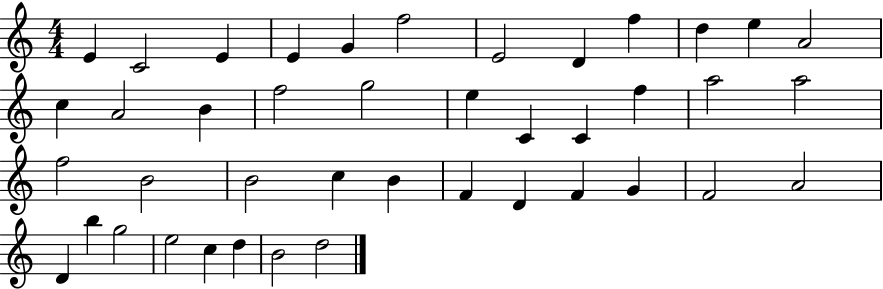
E4/q C4/h E4/q E4/q G4/q F5/h E4/h D4/q F5/q D5/q E5/q A4/h C5/q A4/h B4/q F5/h G5/h E5/q C4/q C4/q F5/q A5/h A5/h F5/h B4/h B4/h C5/q B4/q F4/q D4/q F4/q G4/q F4/h A4/h D4/q B5/q G5/h E5/h C5/q D5/q B4/h D5/h